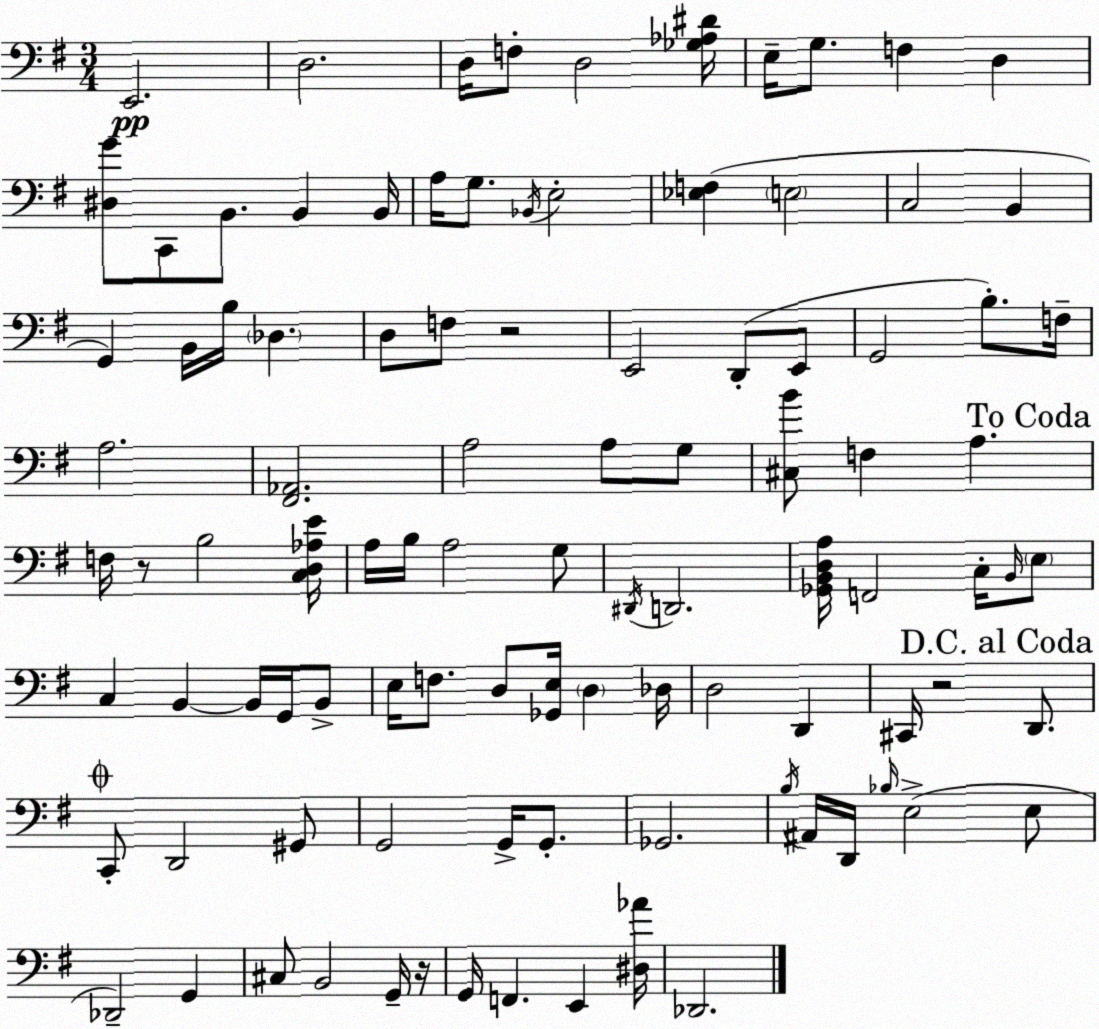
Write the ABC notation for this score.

X:1
T:
M:3/4
L:1/8
K:Em clef=bass
!pp!E,,6 | D,6 | D,/2 .=F, D,4 [_G,_A,^D]/2 | !tenuto!E,/2 G,3/2 =F,2 D,2 |
[^D,G] C,, B,,3/2 B,,2 B,,/2 | A,/2 G,3/2 {/_B,,/2} .E,4 | ([_E,=F,]2 =E,4 | C,4 B,,2 |
G,,2) B,,/2 B,/2 _D,3 | D, =F, z4 | E,,4 (.D,, E,, | G,,4 .B,3/2) !tenuto!=F,/2 |
A,6 | [F,,_A,,]6 | A,4 A, G, | [^C,B] =F,2 A,3 "^To Coda"|
=F,/2 z B,4 [C,D,_A,E]/2 | A,/2 B,/2 A,4 G, | {/^D,,/2} =D,,6 | [_G,,B,,D,A,]/2 =F,,4 .C,/2 {B,,/2} E, |
C,2 B,,2- B,,/2 G,,/2 !accent!B,, | E,/2 =F,3/2 D, [_G,,E,]/2 D,2 _D,/2 | D,4 D,,2 | ^C,,/2 z4 D,,3/2 "^D.C. al Coda"|
!coda!.C,, D,,4 ^G,, | G,,4 !accent!G,,/2 .G,,3/2 | _G,,6 | {/B,/2} ^A,,/2 D,,/2 {_B,/2} (!accent!E,4 E, |
!tenuto!_D,,4) G,,2 | ^C, B,,4 !tenuto!G,,/2 z/2 | G,,/2 =F,,3 E,,2 [^D,_A]/2 | _D,,6 |]